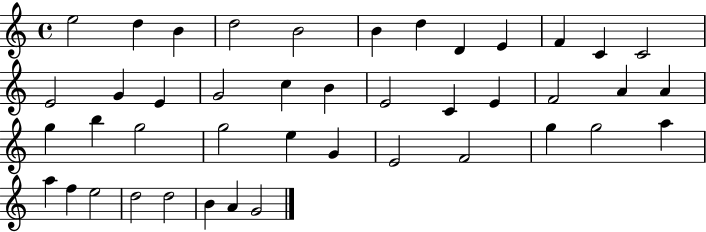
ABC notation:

X:1
T:
M:C
L:1/8
K:C
e4 d2 B2 | d4 B4 | B2 d2 D2 E2 | F2 C2 C4 |
E4 G2 E2 | G4 c2 B2 | E4 C2 E2 | F4 A2 A2 |
g2 b2 g4 | g4 e2 G2 | E4 F4 | g2 g4 a2 |
a2 f2 e4 | d4 d4 | B2 A2 G4 |]